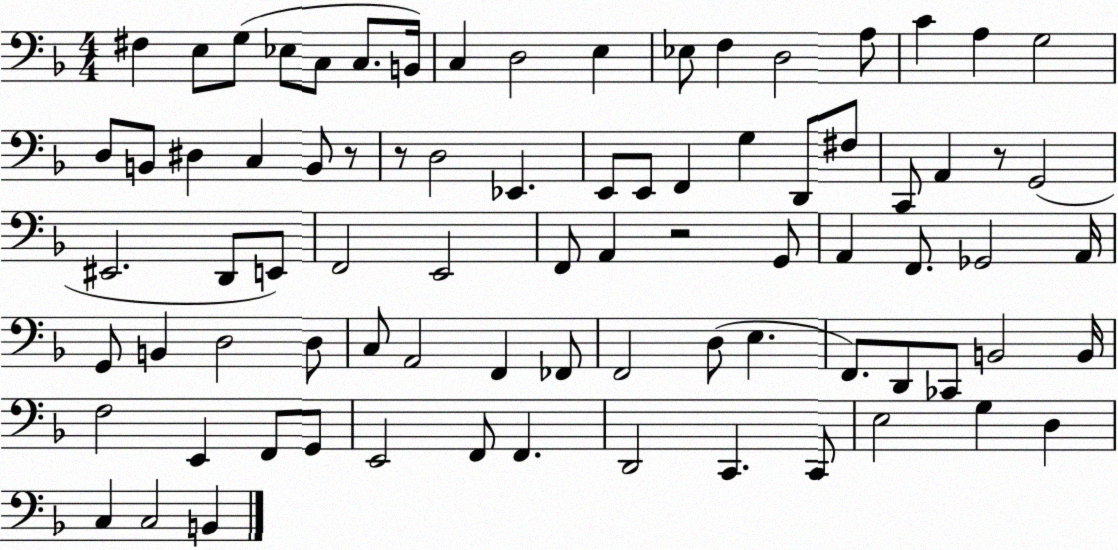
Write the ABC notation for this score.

X:1
T:
M:4/4
L:1/8
K:F clef=bass
^F,2 E, (G, _E, C, C,3/2 =B,,/2) | C,2 D,4 E,2 | _E, F,2 D,4 A, | C2 A,2 G,4 |
D, =B,, ^D,2 C,2 =B,, z | z D,4 _E,,3 | E,, E,, F,,2 G,2 D,, ^F, | C,, A,,2 z (G,,4 |
^E,,6 D,, =E,,) | F,,4 E,,4 | F,, A,,2 z4 G,, | A,,2 F,,3/2 _G,,4 A,,/2 |
G,, =B,,2 D,4 D, | C, A,,4 F,,2 _F,, | F,,4 (D, E,3 | F,,3/2) D,, _C,, =B,,4 =B,,/2 |
F,4 E,,2 F,, G,, | E,,4 F,, F,,3 | D,,4 C,,3 C,, | E,4 G,2 D,2 |
C,2 C,4 =B,,2 |]